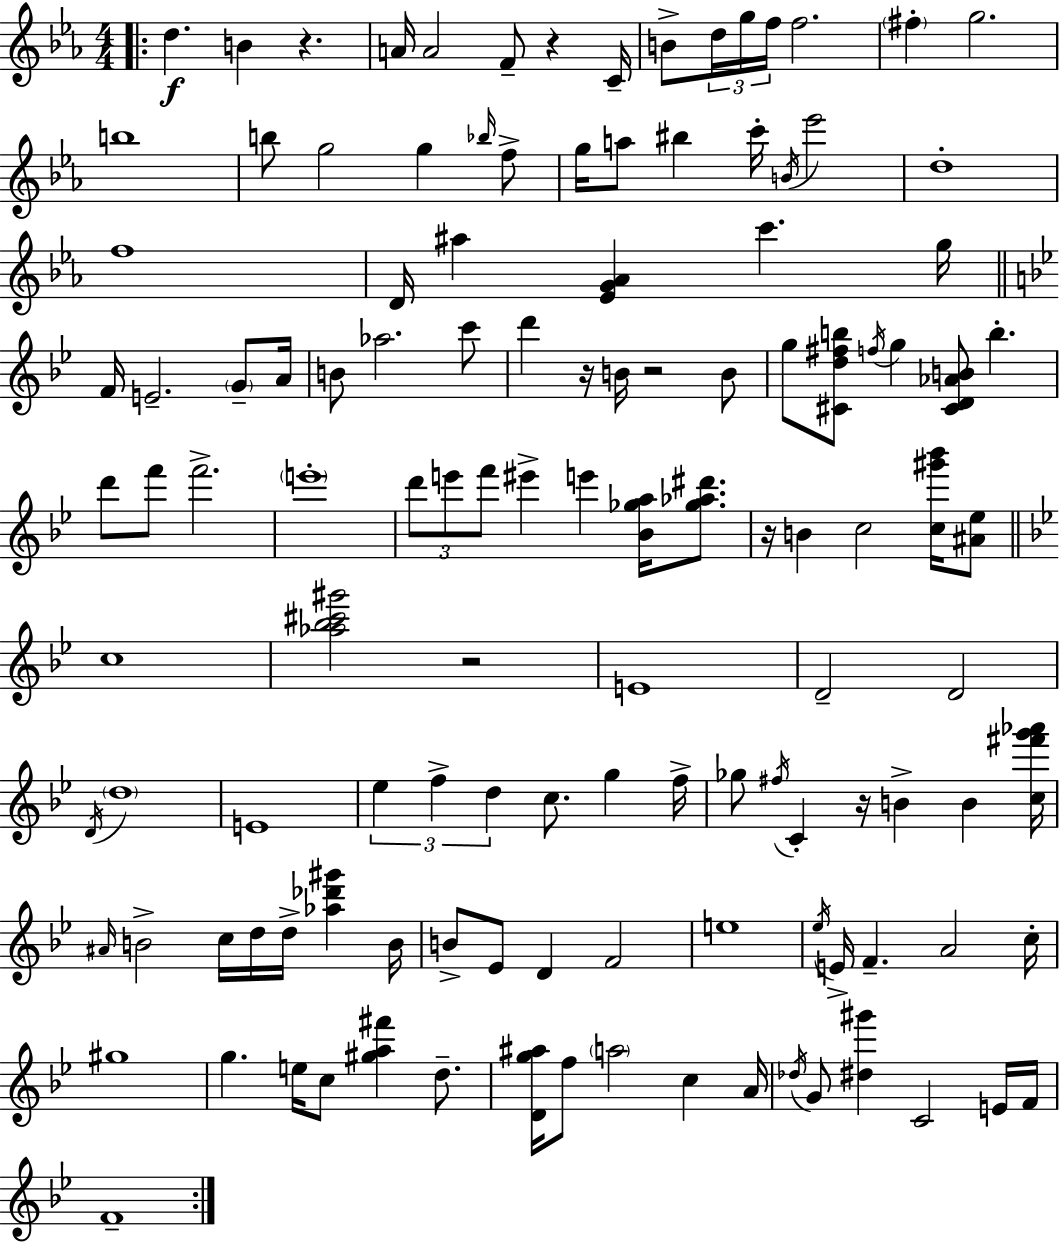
X:1
T:
M:4/4
L:1/8
K:Cm
|: !f!d3 =B2 z3 | =A/2 =A4 !tenuto!F z2 !tenuto!C/2 | !accent!=B (3d/2 g/2 f/2 f6 | .^f2 g6 |
=b8 | =b g4 g2 {_b/2} !accent!f | g/2 =a ^b2 .c'/2 {/=B/2} e'4 | .d8 |
f8 | D/2 ^a2 [EG_A]2 c'3 g/2 ||
K:Gm
F/2 !tenuto!=E6 !tenuto!G A/2 | =B _a6 c' | d'2 z/2 =B/2 z4 =B | g [^Cd^f=b] {/=f/2} g2 [^CD_A=B] .=b3 |
d' f' !accent!f'6 | .=e'8 | (3d' =e' f' !accent!^e'2 =e'2 [B_ga]/2 [_g_a^d']3/2 | z/2 =B2 c4 [c^g'_b']/2 [^Ae] ||
K:Bb
c8 | [_ab^c'^g']4 z4 | =E8 | !tenuto!D4 D4 |
{/D/2} d8 | =E8 | (3e2 !accent!f2 d2 c3/2 g2 !accent!f/2 | _g {/^f/2} .C2 z/2 !accent!=B2 =B2 [c^f'=g'_a']/2 |
{^A/2} !accent!=B4 c/2 d/2 !accent!d/2 [_a_d'^g']2 =B/2 | !accent!=B E D2 F4 | =e8 | {/e/2} !accent!=E/2 !tenuto!F3 A4 .c/2 |
^g8 | g3 =e/2 c [^ga^f']2 !tenuto!d3/2 | [Dg^a]/2 f =a4 c2 =A/2 | {/_d/2} G [^d^g']2 C4 =E/2 F/2 |
!tenuto!F8 :|